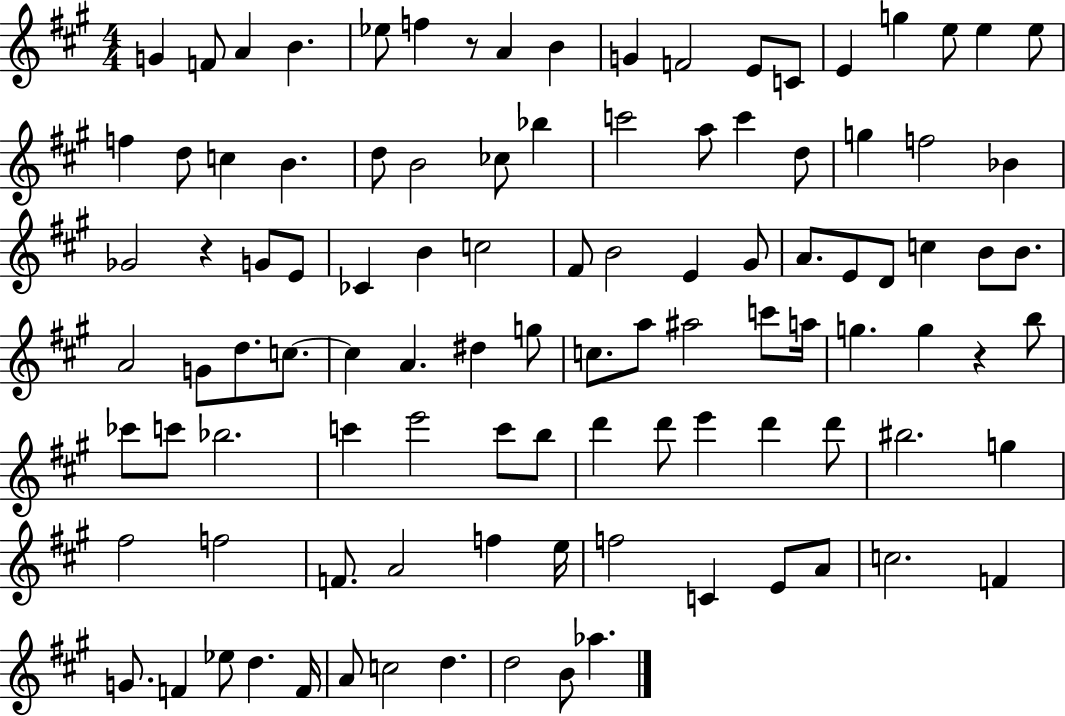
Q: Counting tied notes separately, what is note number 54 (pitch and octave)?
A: A4